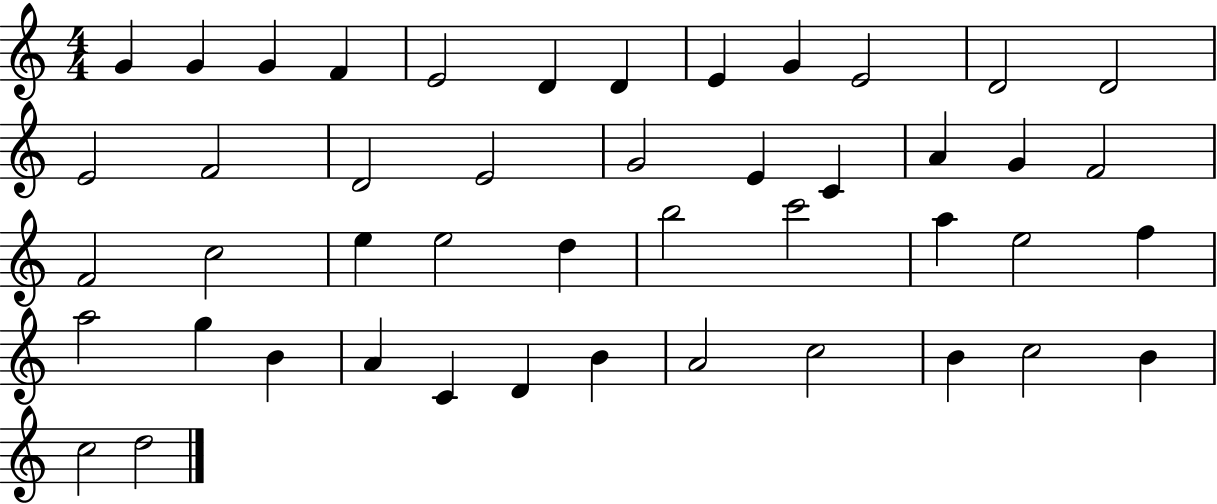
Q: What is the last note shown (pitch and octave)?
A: D5